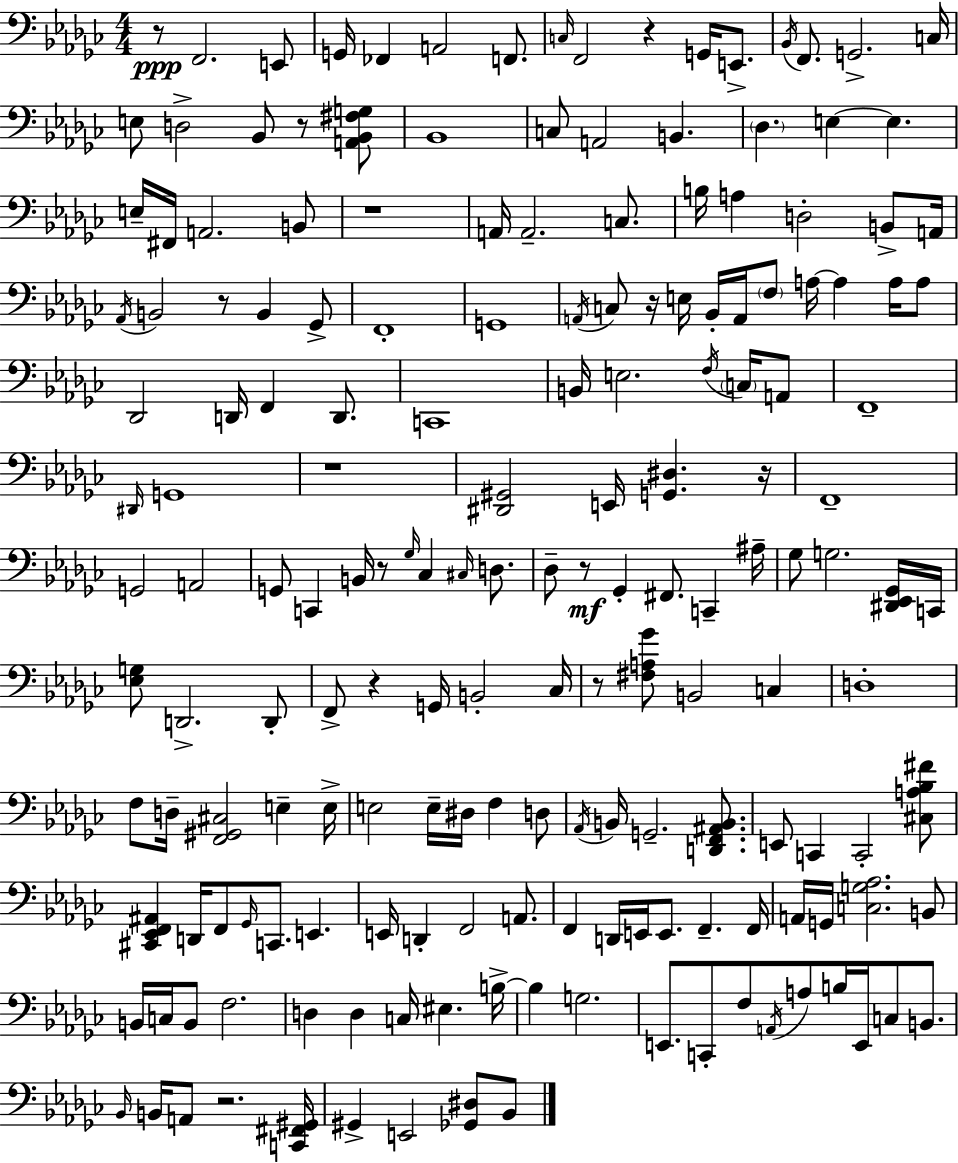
{
  \clef bass
  \numericTimeSignature
  \time 4/4
  \key ees \minor
  r8\ppp f,2. e,8 | g,16 fes,4 a,2 f,8. | \grace { c16 } f,2 r4 g,16 e,8.-> | \acciaccatura { bes,16 } f,8. g,2.-> c16 | \break e8 d2-> bes,8 r8 <a, bes, fis g>8 | bes,1 | c8 a,2 b,4. | \parenthesize des4. e4~ e4. | \break e16-- fis,16 a,2. b,8 | r1 | a,16 a,2.-- c8. | b16 a4 d2-. b,8-> a,16 | \break \acciaccatura { aes,16 } b,2 r8 b,4 ges,8-> | f,1-. | g,1 | \acciaccatura { a,16 } c8 r16 e16 bes,16-. a,16 \parenthesize f8 a16~ a4 a16 a8 | \break des,2 d,16 f,4 d,8. | c,1 | b,16 e2. \acciaccatura { f16 } \parenthesize c16 a,8 | f,1-- | \break \grace { dis,16 } g,1 | r1 | <dis, gis,>2 e,16 <g, dis>4. r16 | f,1-- | \break g,2 a,2 | g,8 c,4 b,16 r8 \grace { ges16 } ces4 \grace { cis16 } d8. | des8-- r8\mf ges,4-. fis,8. c,4-- ais16-- | ges8 g2. <dis, ees, ges,>16 c,16 | \break <ees g>8 d,2.-> d,8-. | f,8-> r4 g,16 b,2-. ces16 | r8 <fis a ges'>8 b,2 c4 | d1-. | \break f8 d16-- <f, gis, cis>2 e4-- e16-> | e2 e16-- dis16 f4 d8 | \acciaccatura { aes,16 } b,16 g,2.-- <d, f, ais, b,>8. | e,8 c,4 c,2-. <cis a bes fis'>8 | \break <cis, ees, f, ais,>4 d,16 f,8 \grace { ges,16 } c,8. e,4. | e,16 d,4-. f,2 a,8. | f,4 d,16 e,16 e,8. f,4.-- f,16 | a,16 g,16 <c g aes>2. b,8 | \break b,16 c16 b,8 f2. | d4 d4 c16 eis4. b16->~ | b4 g2. | e,8. c,8-. f8 \acciaccatura { a,16 } a8 b16 e,16 c8 b,8. | \break \grace { bes,16 } b,16 a,8 r2. <c, fis, gis,>16 | gis,4-> e,2 <ges, dis>8 bes,8 | \bar "|."
}